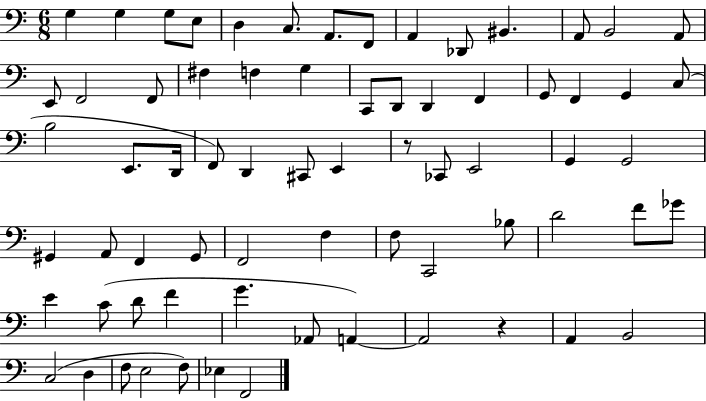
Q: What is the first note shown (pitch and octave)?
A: G3